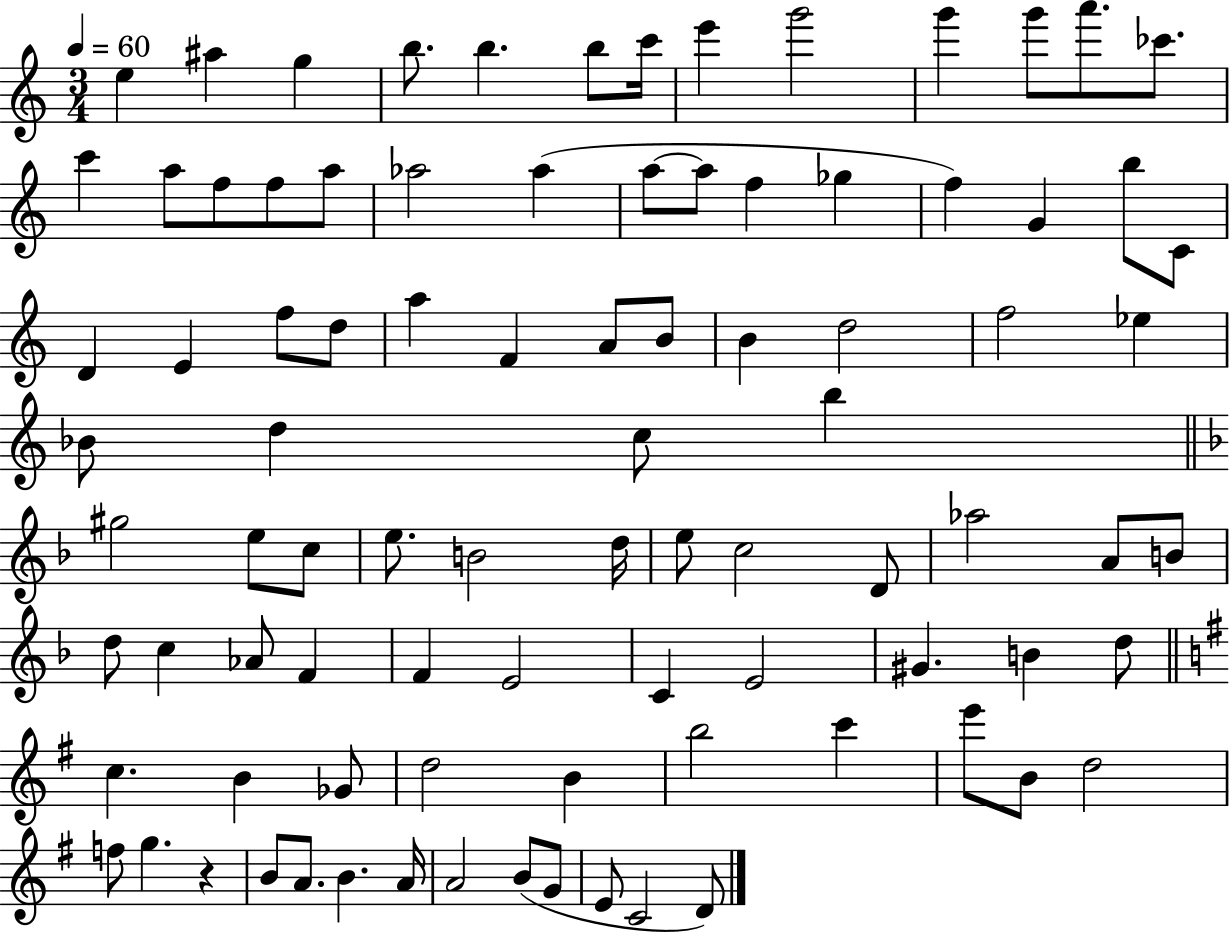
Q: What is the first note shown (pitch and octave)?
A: E5